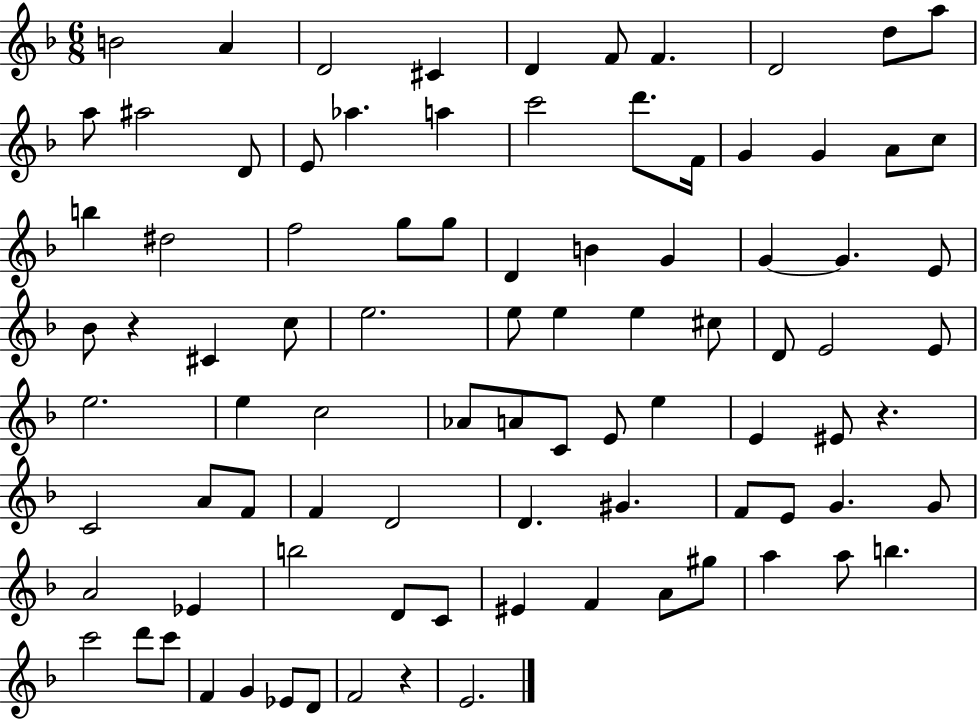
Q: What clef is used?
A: treble